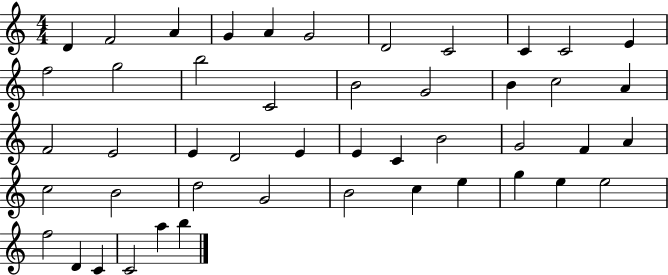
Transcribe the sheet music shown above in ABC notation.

X:1
T:
M:4/4
L:1/8
K:C
D2 F4 A2 | G2 A2 G4 | D4 C4 | C2 C4 E2 |
f4 g4 | b4 C4 | B4 G4 | B2 c4 A2 |
F4 E4 | E2 D4 E2 | E2 C2 B4 | G4 F2 A2 |
c4 B4 | d4 G4 | B4 c2 e2 | g2 e2 e4 |
f4 D2 C2 | C4 a2 b2 |]